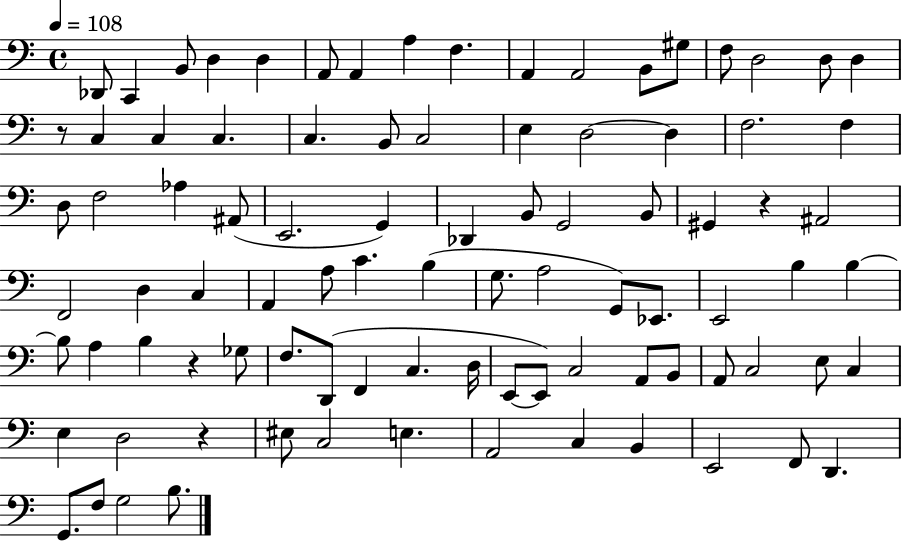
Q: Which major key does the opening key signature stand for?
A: C major